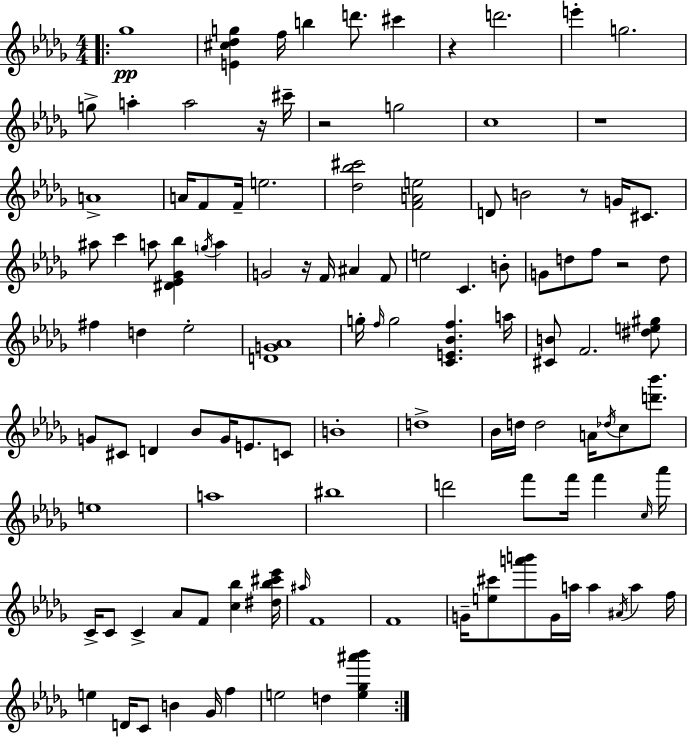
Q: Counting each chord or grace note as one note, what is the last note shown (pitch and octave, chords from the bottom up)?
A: [E5,Gb5,A#6,Bb6]